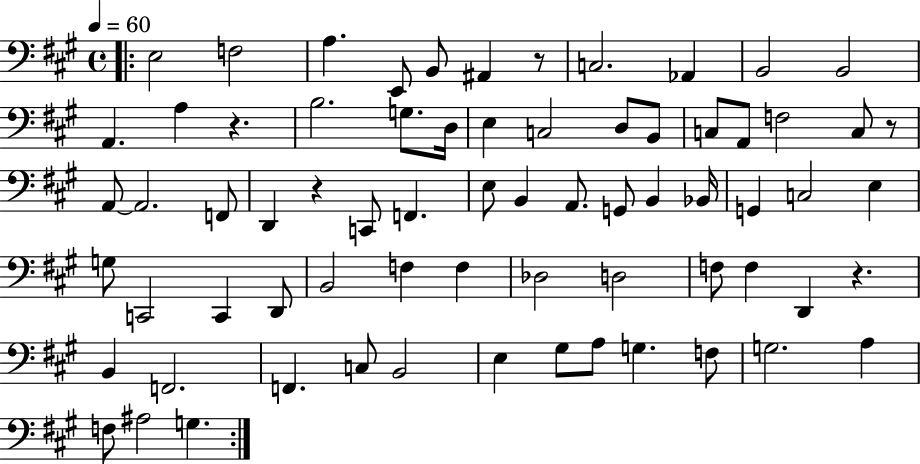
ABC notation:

X:1
T:
M:C
L:1/8
Q:1/4=60
K:A clef=bass
|: E,4 =F,4 | A,3 E,, B,, ^A,,2 z | =C,6 _A,,2 | B,,4 B,,4 |
A,,3 A,2 z3 | B,6 =G,3/2 D,/2 | E,2 =C,4 D, B,, | =C, A,, =F,4 =C, z |
A,,- A,,6 =F,, | D,,2 z2 =C,, =F,,3 | E, B,,2 A,,3/2 =G,, B,,2 _B,,/2 | =G,,2 =C,4 E,2 |
=G, =C,,4 =C,,2 D,, | B,,4 =F,2 =F,2 | _D,4 =D,4 | =F, =F,2 D,,2 z3 |
B,,2 =F,,6 | =F,,3 =C, B,,4 | E,2 G, A, =G,3 =F, | =G,6 A,2 |
=F, ^A,4 =G,3 :|